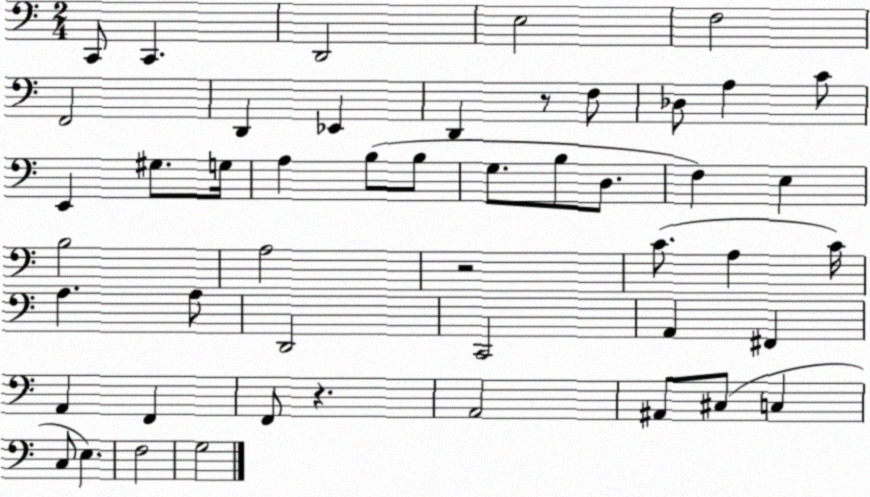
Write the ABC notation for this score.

X:1
T:
M:2/4
L:1/8
K:C clef=bass
C,, C,,3 | D,,4 | E,4 | F,4 |
F,,4 | D,,2 _E,,2 | D,,2 z F, | _D, A,2 C |
E,,2 ^G,3/2 =G,/2 | A,2 (B, B, | G,3/2 B, D,3/2 | F,2) E,2 |
B,4 | A,4 | z4 | (C3/2 A,2 C/2) |
A,3 A, | D,,4 | C,,4 | A,,2 ^F,,2 |
A,,2 F,,2 | F,, z3 | A,,4 | ^A,, (^C, =C,2 |
C, E,3) | F,4 | G,4 |]